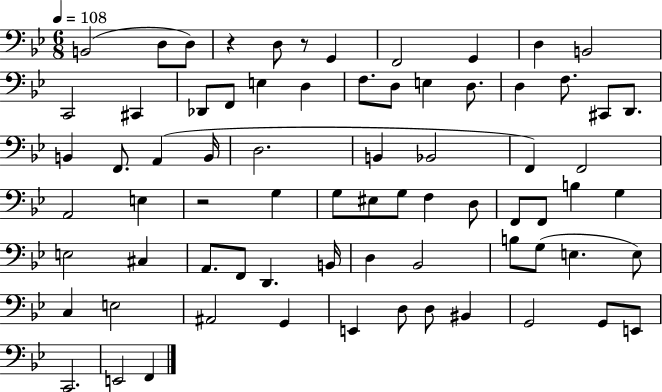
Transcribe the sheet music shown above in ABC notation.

X:1
T:
M:6/8
L:1/8
Q:1/4=108
K:Bb clef=bass
(=B,,4 D, D,) | z2 D, z G,,2 | F,,4 G,,2 | D,2 =B,,4 |
C,,4 ^C,,2 | _D,, F,, =E,2 =D,2 | F,3/2 D, =E,2 D,3/2 | D,2 F,3/2 ^C,, D,,3/2 |
=B,,2 F,,3/2 (A,,2 =B,,/2 | D,6 | =B,,2 _B,,4 | F,,2) F,,4 |
A,,4 =E,2 | z4 G,2 | G, ^E, G, F,2 D, | F,, F,, =B,2 G,2 |
=E,4 ^C,2 | A,,3/2 F,, D,,3 =B,,/2 | D,2 B,,4 | =B, (G, =E,3 =E,) |
C,2 =E,4 | ^A,,4 G,,2 | =E,,2 D, D, ^B,,2 | G,,4 G,, =E,, |
C,,6 | =E,,4 F,,2 |]